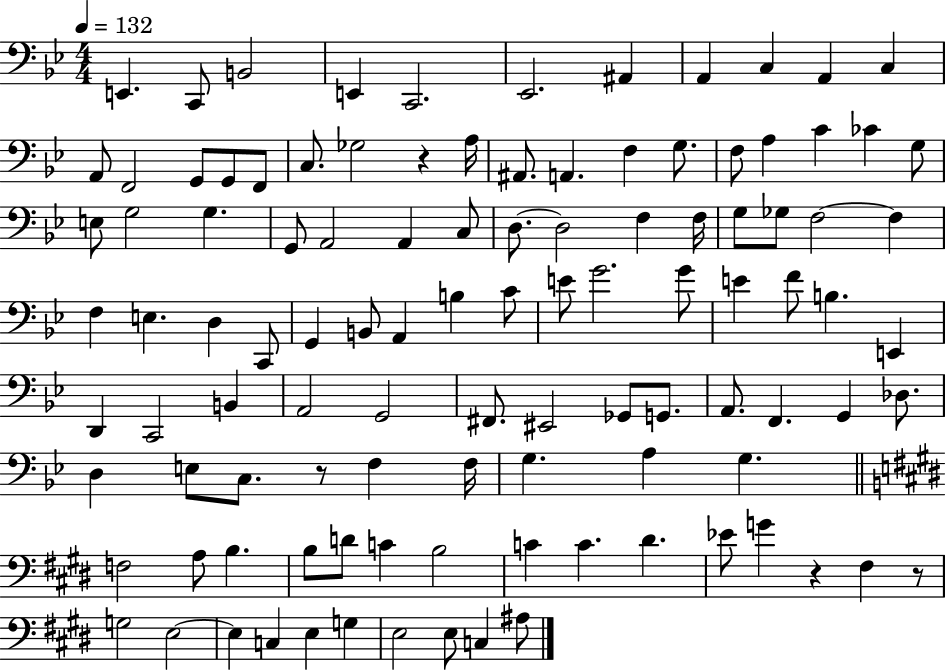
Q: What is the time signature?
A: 4/4